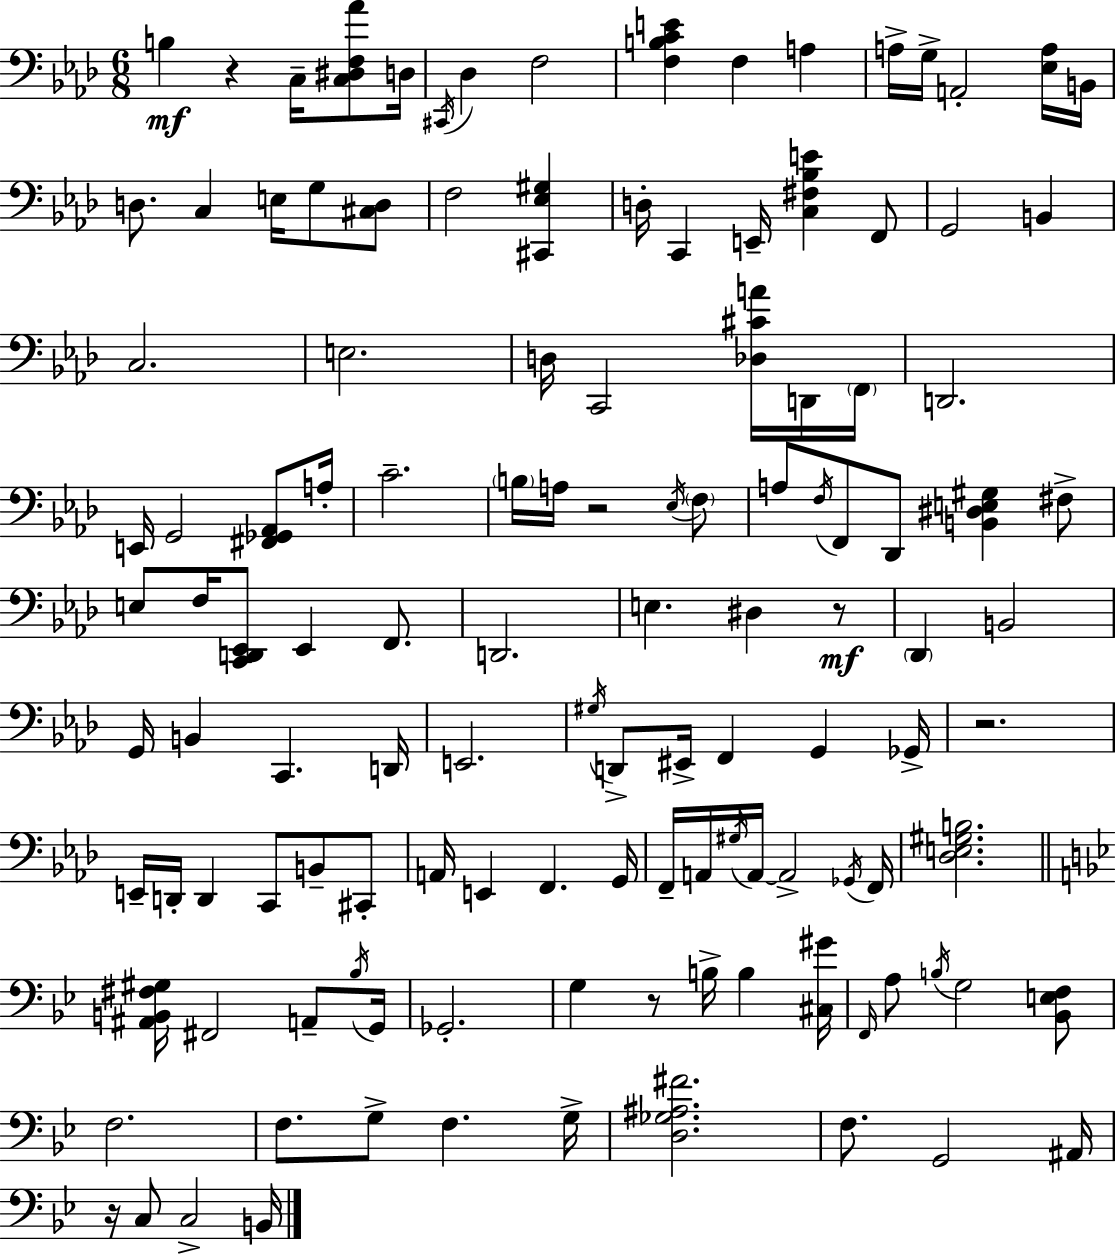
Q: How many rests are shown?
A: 6